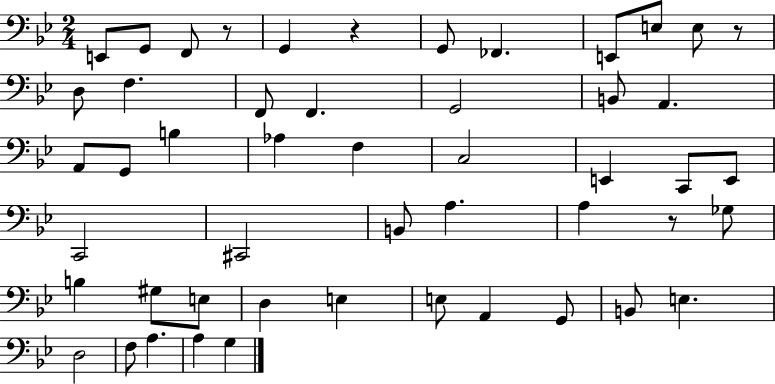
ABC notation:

X:1
T:
M:2/4
L:1/8
K:Bb clef=bass
=E,, G,, F,, z | G,,2 z2 | G,, _F,,3 | =E,, =E, =E, z |
D, F,3 | F,, F,,3 | G,,4 | =B,, A,,3 |
A,, G,, =B,2 | _A,2 F,2 | C,4 | =E,,2 C,, =E,, |
C,,4 | ^C,,4 | =B,, A,3 | A,2 z _G, |
=B,2 ^G, =E, | D,2 =E,2 | =E, A,,2 G,, | =B,, =E,3 |
D,4 | F, A,3 | A,2 G,2 |]